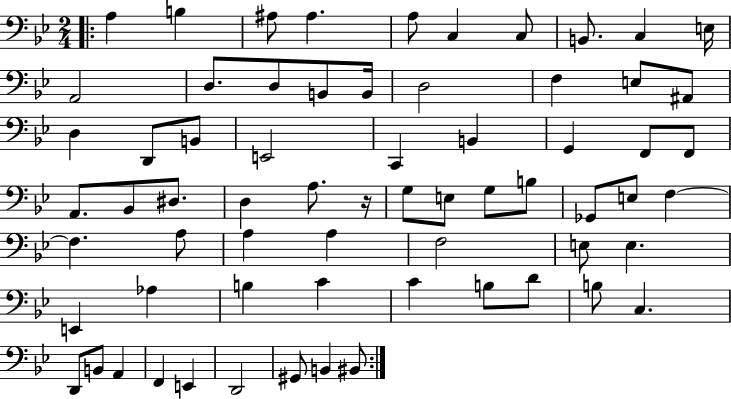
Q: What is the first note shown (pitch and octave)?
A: A3